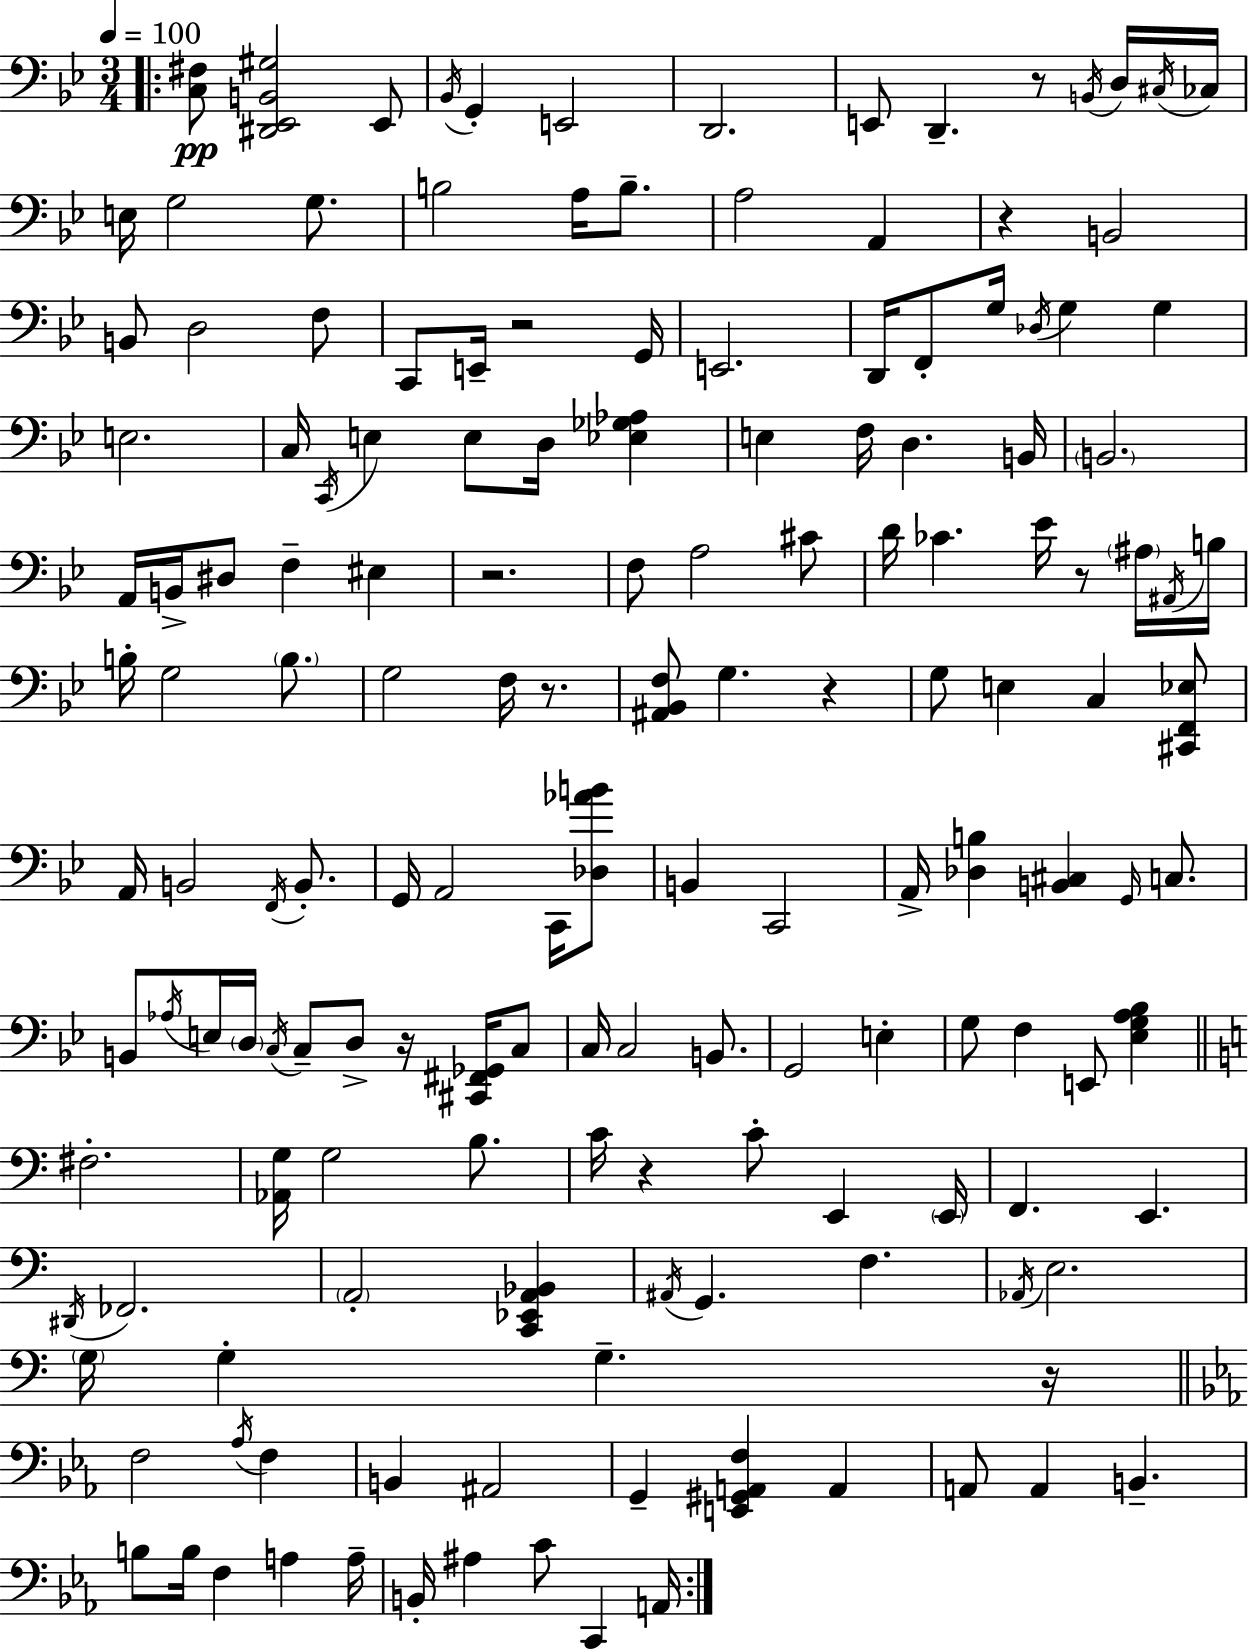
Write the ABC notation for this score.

X:1
T:
M:3/4
L:1/8
Q:1/4=100
K:Bb clef=bass
|: !pp![C,^F,] [^D,,E,,=B,,^G,]4 E,, | {/B,,/2} .G,,2 =E,,4 | D,,6 | =E,, !tenuto!D,,3 z {/=B,,/2} D,/2 {/^C,/2} _C,/2 |
=E,/2 G,4 G,3/2 | =B,4 A,/2 !tenuto!=B,3/2 | A,4 A,,2 | z2 =B,,4 |
=B,, D,4 F, | C,, !tenuto!=E,,/2 z4 G,,/2 | =E,,6 | D,,/2 .F,, G,/2 {/_D,/2} G,2 G,2 |
=E,6 | C,/2 {/C,,/2} =E,2 =E, D,/2 [_E,_G,_A,]2 | =E,2 F,/2 D,3 =B,,/2 | =B,,6 |
A,,/2 !accent!=B,,/2 ^D, !tenuto!F,2 ^E,2 | z6 | F, A,4 ^C | D/2 _C3 E/2 z ^A,/2 {/^A,,/2} =B,/2 |
.=B,/2 G,4 =B,3/2 | G,4 F,/2 z3/2 | [^A,,B,,F,] G,3 z2 | G, =E,2 C,2 [^C,,F,,_E,] |
A,,/2 =B,,4 {/F,,/2} .=B,,3/2 | G,,/2 A,,4 C,,/2 [_D,_A=B] | =B,,2 C,,4 | !accent!A,,/2 [_D,=B,]2 [=B,,^C,]2 {G,,/2} =C,3/2 |
=B,, {/_A,/2} =E,/2 D,/2 {/C,/2} !tenuto!C, !accent!D, z/2 [^C,,^F,,_G,,]/2 =C, | C,/2 C,4 =B,,3/2 | G,,4 .=E,2 | G, F,2 =E,, [_E,G,A,B,]2 ||
K:C clef=bass
.^F,6 | [_A,,G,]/2 G,4 B,3/2 | C/2 z2 .C E,,2 E,,/2 | F,,3 E,,3 |
{/^D,,/2} _F,,6 | .A,,4 [C,,_E,,A,,_B,,]2 | {/^A,,/2} G,,3 F,3 | {/_A,,/2} E,6 |
G,/2 .G,2 !tenuto!G,3 z/2 ||
K:Eb clef=bass
F,4 {/A,/2} F,2 | =B,,2 ^A,,4 | !tenuto!G,,2 [=E,,^G,,=A,,F,]2 =A,,2 | =A,, =A,,2 !tenuto!=B,,3 |
=B, =B,/2 F,2 =A,2 !tenuto!=A,/2 | .=B,,/2 ^A,2 C C,,2 =A,,/2 :|